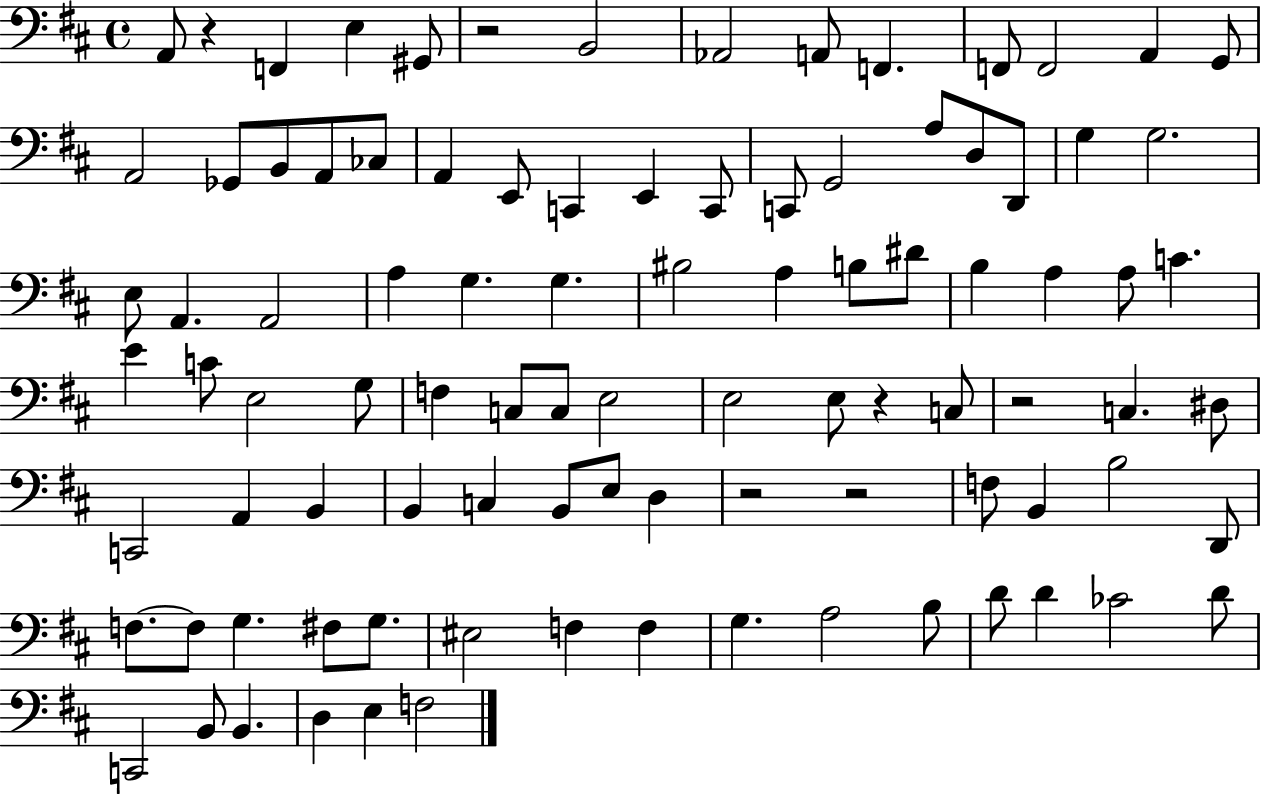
X:1
T:
M:C
L:1/8
K:D clef=bass
A,, z2 =F,,2 E,2 ^G,, | z4 B,,4 | _A,,4 =A,, =F,,3 | =F,, =F,,4 A,,2 G,, |
A,,4 _G,, B,, A,, _C, | A,,2 E,, =C,,2 E,,2 =C,, | =C,, G,,4 A, D, D,, | G,2 G,6 |
E, A,,3 A,,4 | A,2 G,3 G,3 | ^B,4 A,2 =B, ^D | B,2 A,2 A, =C3 |
E2 =C E,4 G, | =F,2 =C, =C, E,4 | E,4 E, z2 =C, | z4 =C,3 ^D, |
=C,,4 A,,2 B,,2 | B,,2 =C,2 B,, E, D,2 | z4 z4 | =F, B,,2 B,4 D,, |
=F,3/2- =F, G,3 ^F, G,3/2 | ^E,4 =F,2 =F,2 | G,3 A,4 B, | D D2 _C4 D |
=C,,4 B,, B,,3 | D,2 E,2 =F,4 |]